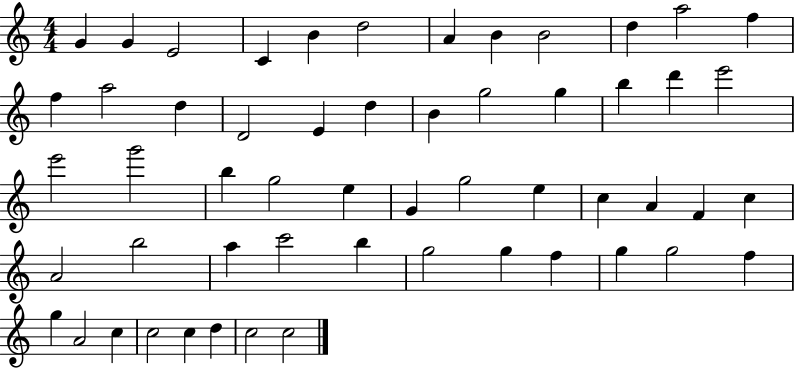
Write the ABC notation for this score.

X:1
T:
M:4/4
L:1/8
K:C
G2 G2 E4 | C2 B2 d4 | A2 B2 B4 | d2 a4 f2 |
f2 a4 d2 | D4 E2 d2 | B2 g4 g2 | b2 d'2 e'4 |
e'4 g'4 | b2 g4 e2 | G2 g4 e2 | c2 A2 F2 c2 |
A4 b4 | a2 c'4 b2 | g4 g2 f2 | g2 g4 f2 |
g2 A4 c2 | c4 c2 d2 | c4 c4 |]